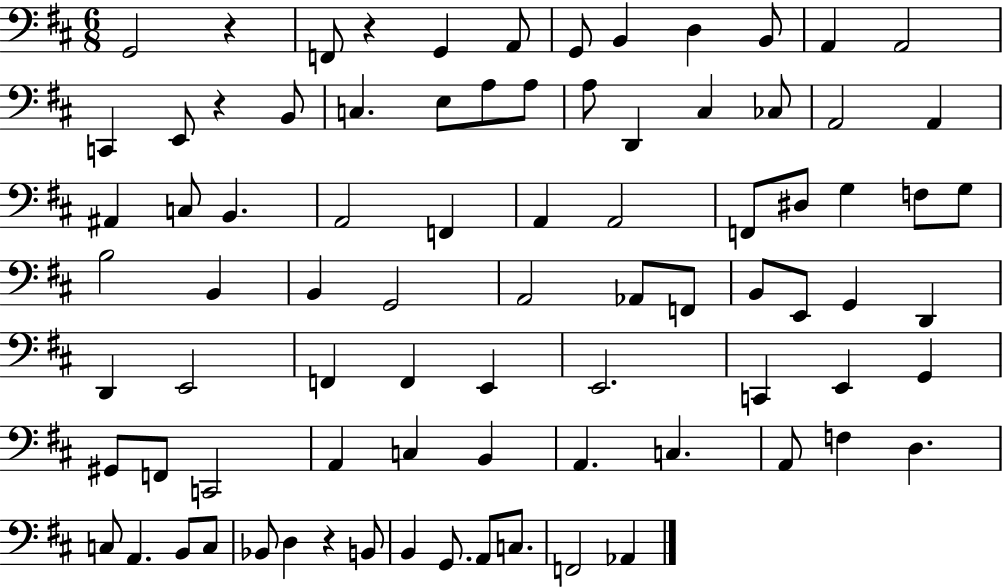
G2/h R/q F2/e R/q G2/q A2/e G2/e B2/q D3/q B2/e A2/q A2/h C2/q E2/e R/q B2/e C3/q. E3/e A3/e A3/e A3/e D2/q C#3/q Cb3/e A2/h A2/q A#2/q C3/e B2/q. A2/h F2/q A2/q A2/h F2/e D#3/e G3/q F3/e G3/e B3/h B2/q B2/q G2/h A2/h Ab2/e F2/e B2/e E2/e G2/q D2/q D2/q E2/h F2/q F2/q E2/q E2/h. C2/q E2/q G2/q G#2/e F2/e C2/h A2/q C3/q B2/q A2/q. C3/q. A2/e F3/q D3/q. C3/e A2/q. B2/e C3/e Bb2/e D3/q R/q B2/e B2/q G2/e. A2/e C3/e. F2/h Ab2/q